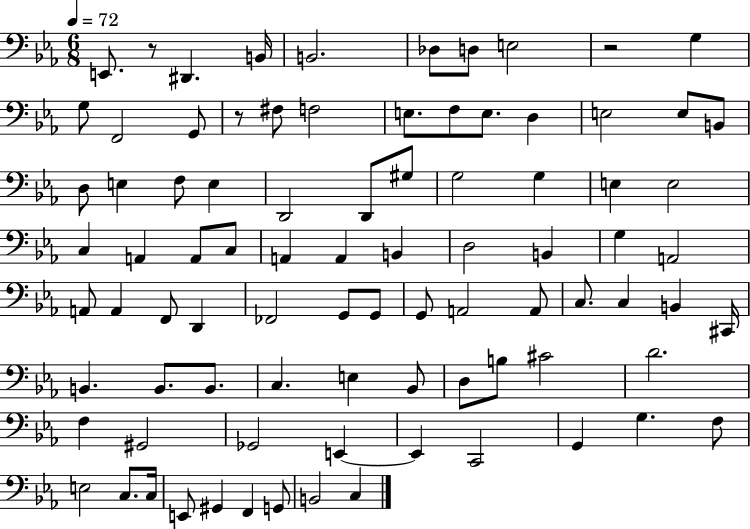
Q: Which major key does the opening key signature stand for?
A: Eb major